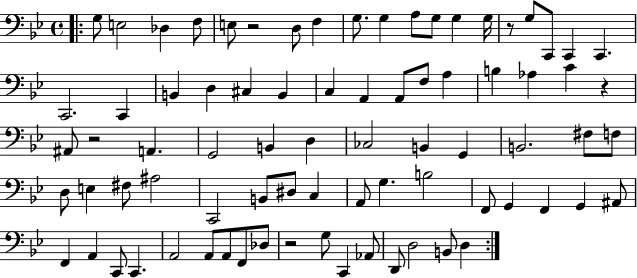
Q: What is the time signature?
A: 4/4